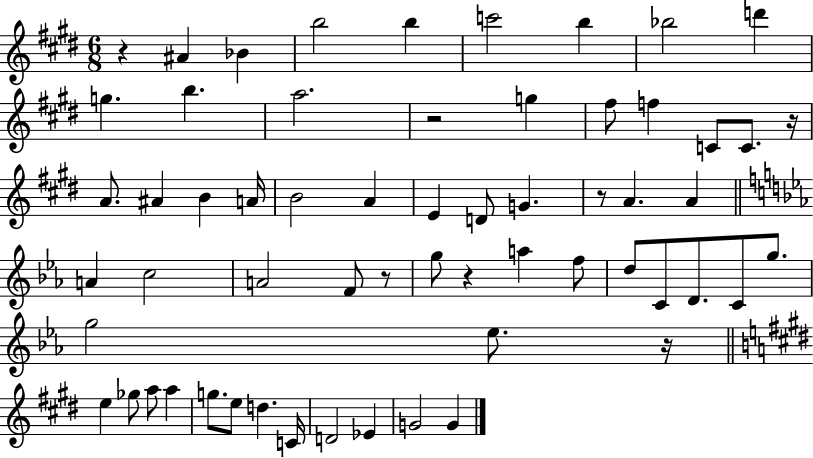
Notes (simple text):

R/q A#4/q Bb4/q B5/h B5/q C6/h B5/q Bb5/h D6/q G5/q. B5/q. A5/h. R/h G5/q F#5/e F5/q C4/e C4/e. R/s A4/e. A#4/q B4/q A4/s B4/h A4/q E4/q D4/e G4/q. R/e A4/q. A4/q A4/q C5/h A4/h F4/e R/e G5/e R/q A5/q F5/e D5/e C4/e D4/e. C4/e G5/e. G5/h Eb5/e. R/s E5/q Gb5/e A5/e A5/q G5/e. E5/e D5/q. C4/s D4/h Eb4/q G4/h G4/q